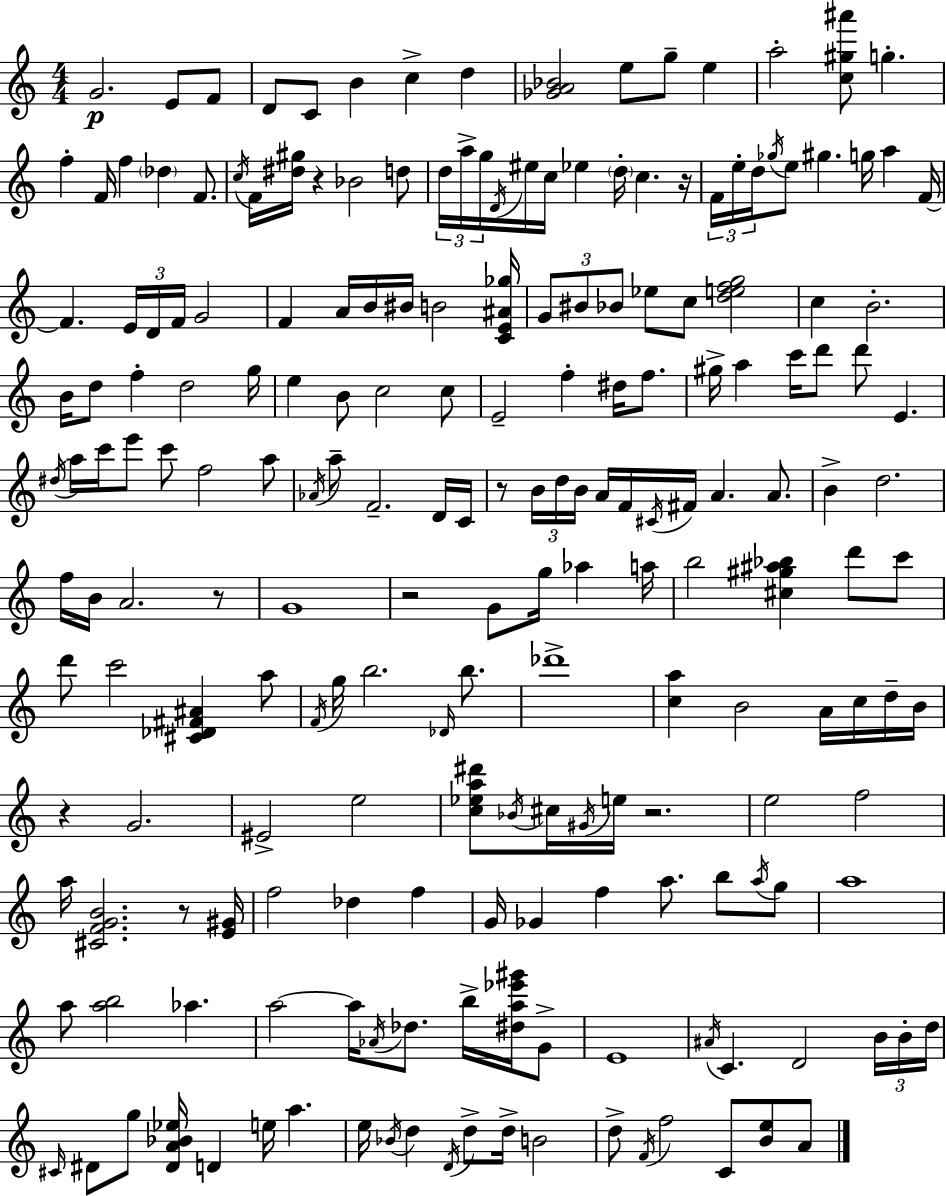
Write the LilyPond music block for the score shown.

{
  \clef treble
  \numericTimeSignature
  \time 4/4
  \key c \major
  g'2.\p e'8 f'8 | d'8 c'8 b'4 c''4-> d''4 | <ges' a' bes'>2 e''8 g''8-- e''4 | a''2-. <c'' gis'' ais'''>8 g''4.-. | \break f''4-. f'16 f''4 \parenthesize des''4 f'8. | \acciaccatura { c''16 } f'16 <dis'' gis''>16 r4 bes'2 d''8 | \tuplet 3/2 { d''16 a''16-> g''16 } \acciaccatura { d'16 } eis''16 c''16 ees''4 \parenthesize d''16-. c''4. r16 | \tuplet 3/2 { f'16 e''16-. d''16 } \acciaccatura { ges''16 } e''8 gis''4. g''16 a''4 f'16~ | \break f'4. \tuplet 3/2 { e'16 d'16 f'16 } g'2 | f'4 a'16 b'16 bis'16 b'2 <c' e' ais' ges''>16 | \tuplet 3/2 { g'8 bis'8 bes'8 } ees''8 c''8 <d'' e'' f'' g''>2 | c''4 b'2.-. | \break b'16 d''8 f''4-. d''2 g''16 | e''4 b'8 c''2 c''8 | e'2-- f''4-. dis''16 f''8. | gis''16-> a''4 c'''16 d'''8 d'''8 e'4. | \break \acciaccatura { dis''16 } a''16 c'''16 e'''8 c'''8 f''2 a''8 | \acciaccatura { aes'16 } a''8-- f'2.-- d'16 c'16 | r8 \tuplet 3/2 { b'16 d''16 b'16 } a'16 f'16 \acciaccatura { cis'16 } fis'16 a'4. a'8. | b'4-> d''2. | \break f''16 b'16 a'2. r8 | g'1 | r2 g'8 g''16 aes''4 a''16 | b''2 <cis'' gis'' ais'' bes''>4 d'''8 c'''8 | \break d'''8 c'''2 <cis' des' fis' ais'>4 a''8 | \acciaccatura { f'16 } g''16 b''2. \grace { des'16 } b''8. | des'''1-> | <c'' a''>4 b'2 a'16 c''16 d''16-- b'16 | \break r4 g'2. | eis'2-> e''2 | <c'' ees'' a'' dis'''>8 \acciaccatura { bes'16 } cis''16 \acciaccatura { gis'16 } e''16 r2. | e''2 f''2 | \break a''16 <cis' f' g' b'>2. r8 <e' gis'>16 | f''2 des''4 f''4 | g'16 ges'4 f''4 a''8. b''8 \acciaccatura { a''16 } g''8 | a''1 | \break a''8 <a'' b''>2 aes''4. | a''2~ a''16 \acciaccatura { aes'16 } des''8. b''16-> <dis'' a'' ees''' gis'''>16 g'8-> | e'1 | \acciaccatura { ais'16 } c'4. d'2 \tuplet 3/2 { b'16 b'16-. d''16 } | \break \grace { cis'16 } dis'8 g''8 <dis' a' bes' ees''>16 d'4 e''16 a''4. | e''16 \acciaccatura { bes'16 } d''4 \acciaccatura { d'16 } d''8-> d''16-> b'2 | d''8-> \acciaccatura { f'16 } f''2 c'8 <b' e''>8 a'8 | \bar "|."
}